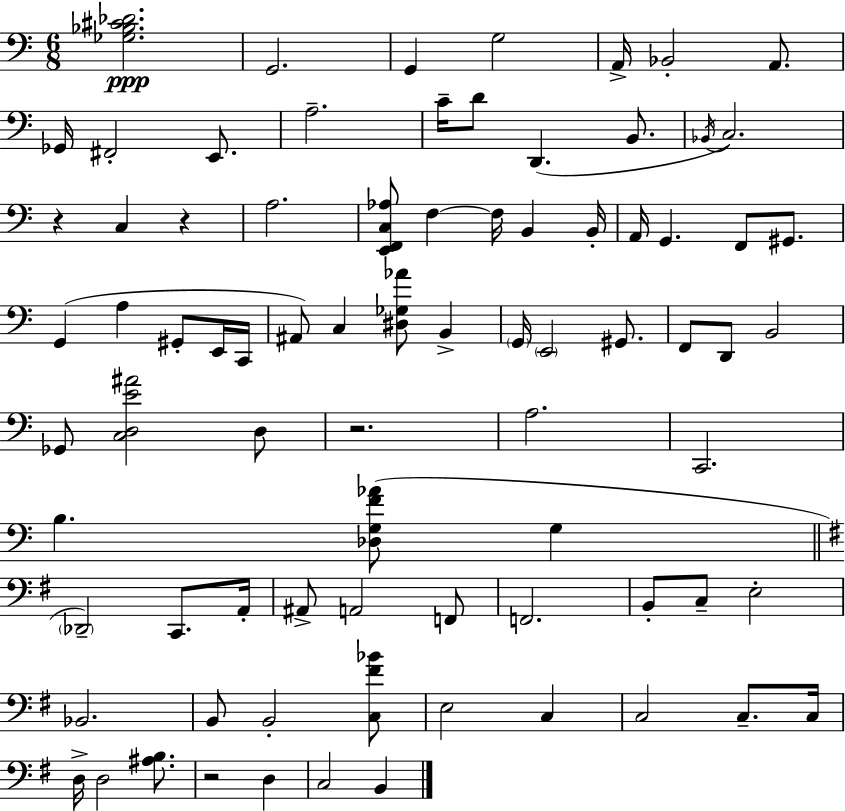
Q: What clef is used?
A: bass